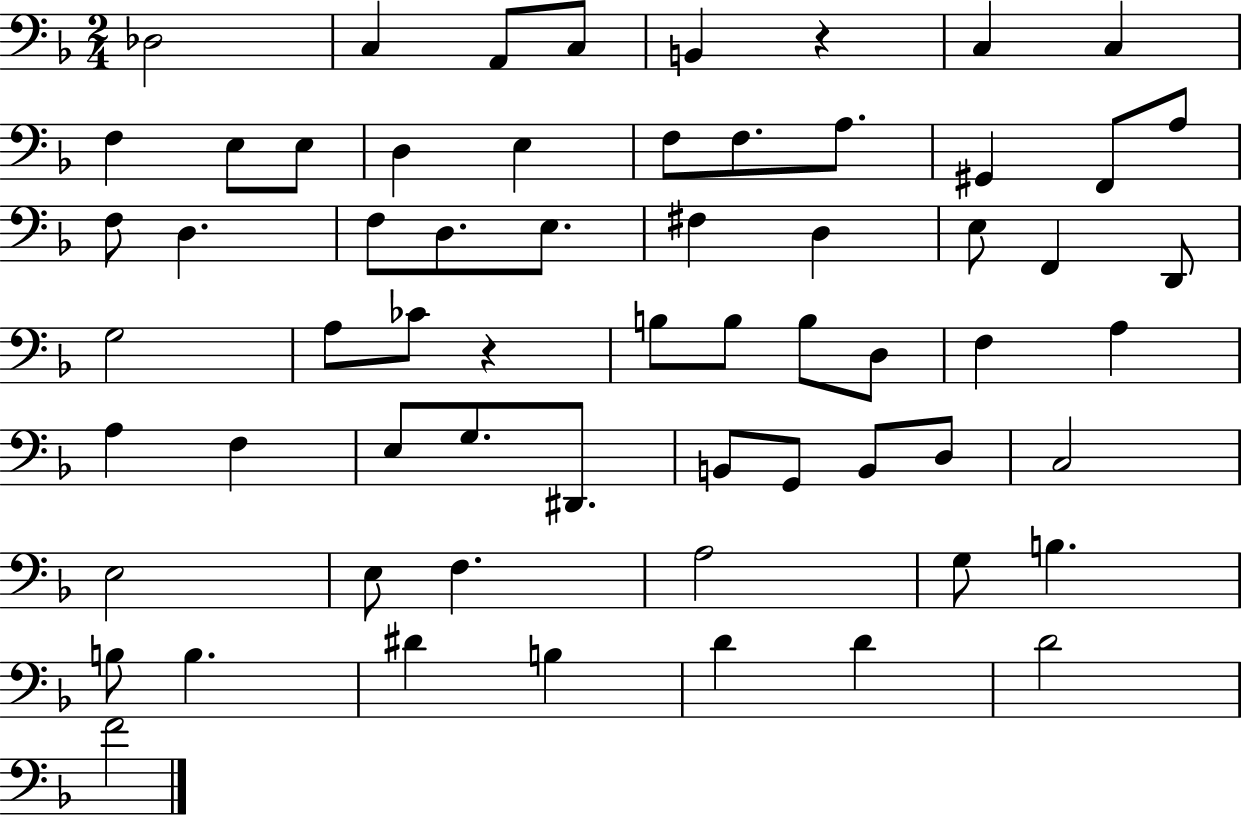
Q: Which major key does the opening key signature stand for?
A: F major